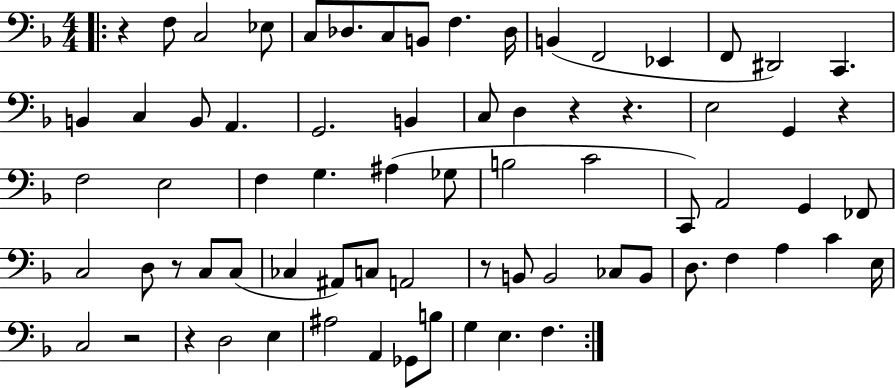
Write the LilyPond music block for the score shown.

{
  \clef bass
  \numericTimeSignature
  \time 4/4
  \key f \major
  \repeat volta 2 { \bar ".|:" r4 f8 c2 ees8 | c8 des8. c8 b,8 f4. des16 | b,4( f,2 ees,4 | f,8 dis,2) c,4. | \break b,4 c4 b,8 a,4. | g,2. b,4 | c8 d4 r4 r4. | e2 g,4 r4 | \break f2 e2 | f4 g4. ais4( ges8 | b2 c'2 | c,8) a,2 g,4 fes,8 | \break c2 d8 r8 c8 c8( | ces4 ais,8) c8 a,2 | r8 b,8 b,2 ces8 b,8 | d8. f4 a4 c'4 e16 | \break c2 r2 | r4 d2 e4 | ais2 a,4 ges,8 b8 | g4 e4. f4. | \break }
}